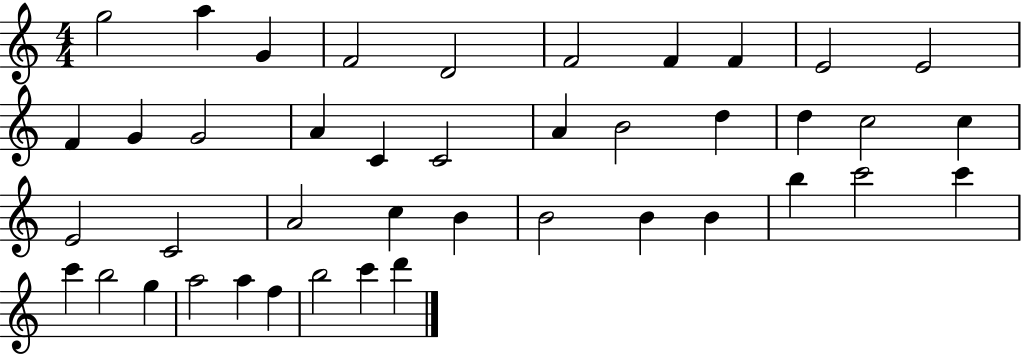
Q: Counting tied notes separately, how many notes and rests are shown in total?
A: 42